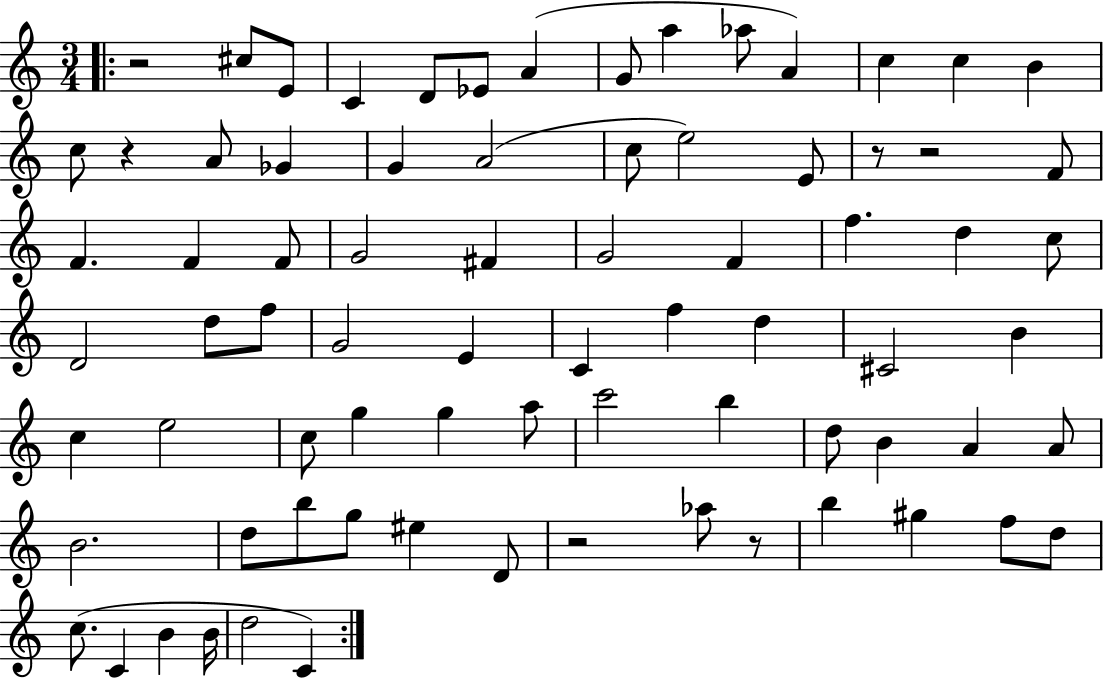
X:1
T:
M:3/4
L:1/8
K:C
|: z4 ^c E | C2 D _E (A2 | G a2 _a =A2) | c2 c2 B2 |
c z2 A _G2 | G2 (A4 | c e4) E | z z4 F |
F3 F2 F | G4 ^F2 | G4 F2 | f3 d2 c |
D4 d f | G4 E2 | C2 f2 d2 | ^C4 B2 |
c2 e4 | c g2 g2 a | c'4 b2 | d B2 A2 A |
B6 | d b g ^e2 D | z4 _a z | b2 ^g2 f d |
(c3/2 C2 B2 B/2 | d4 C2) :|